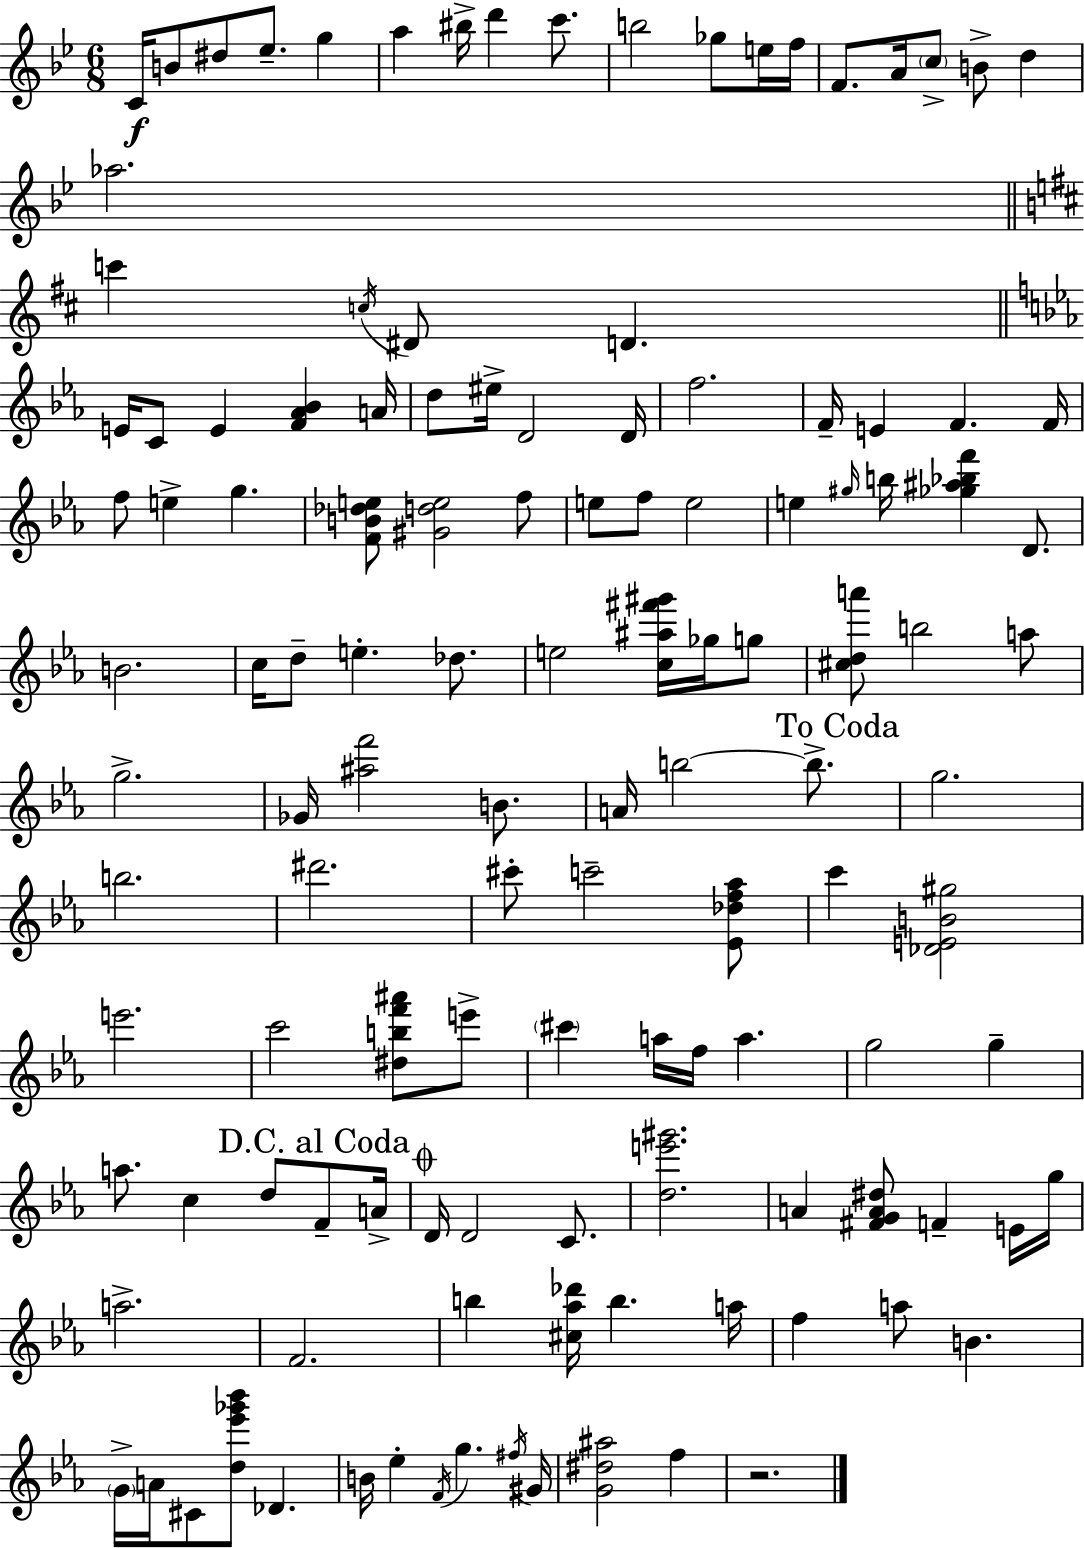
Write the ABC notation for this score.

X:1
T:
M:6/8
L:1/8
K:Gm
!f!C/2 =B ^d !tenuto!e3/2 g2 | a2 !accent!^b/2 d'2 c'3/2 | =b4 _g =e/2 f/2 | F3/2 A/2 !accent!c !accent!=B d2 |
_a6 ||
K:D
=c'2 {/=c/2} ^D =D3 ||
K:Eb
=E/2 C =E2 [FAB]2 =A/2 | d !accent!^e/2 D4 D/2 | f6 | !tenuto!F/2 =E2 F3 F/2 |
f !accent!=e2 g3 | [F=B_d=e] [^G=d=e]4 f | =e f =e4 | =e2 {^g/2} =b/2 [_g^a_bf']2 D3/2 |
=B6 | c/2 !tenuto!d .=e3 _d3/2 | =e4 [c^a^f'^g']/2 _g/2 =g | [^cd=a'] =b4 =a |
!accent!g6 | _G/2 [^af']4 =B3/2 | =A/2 =b4- !accent!=b3/2 "^To Coda"| g6 |
=b6 | ^d'6 | .^c' !tenuto!=c'4 [E_dfa] | c'2 [_D=E=B^g]4 |
=e'6 | c'4 [^d=bf'^a'] !accent!=e' | ^c'2 =a/2 f/2 =a3 | g4 !tenuto!g2 |
=a3/2 c2 d !tenuto!F !accent!=A/2 "^D.C. al Coda"| !coda!D/2 D4 C3/2 | [d=e'^g']6 | =A2 [^FG=A^d] !tenuto!=F2 =E/2 g/2 |
!accent!=a6 | F6 | =b2 [^ca_d']/2 =b3 =a/2 | f2 =a =B3 |
!accent!G/2 =A/2 ^C [de'_g'b'] _D3 | =B/2 .e2 {/F/2} g3 {/^f/2} ^G/2 | [G^d^a]4 f2 | z6 |]